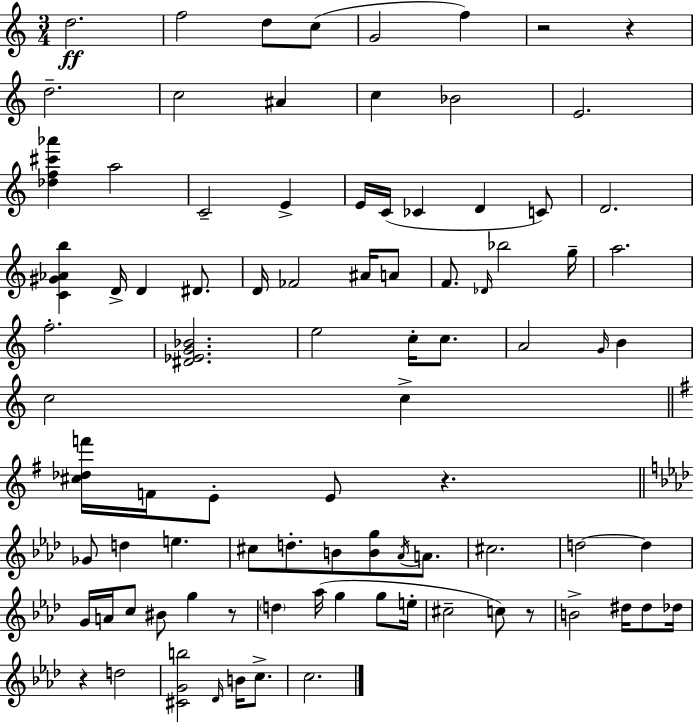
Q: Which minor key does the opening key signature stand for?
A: A minor